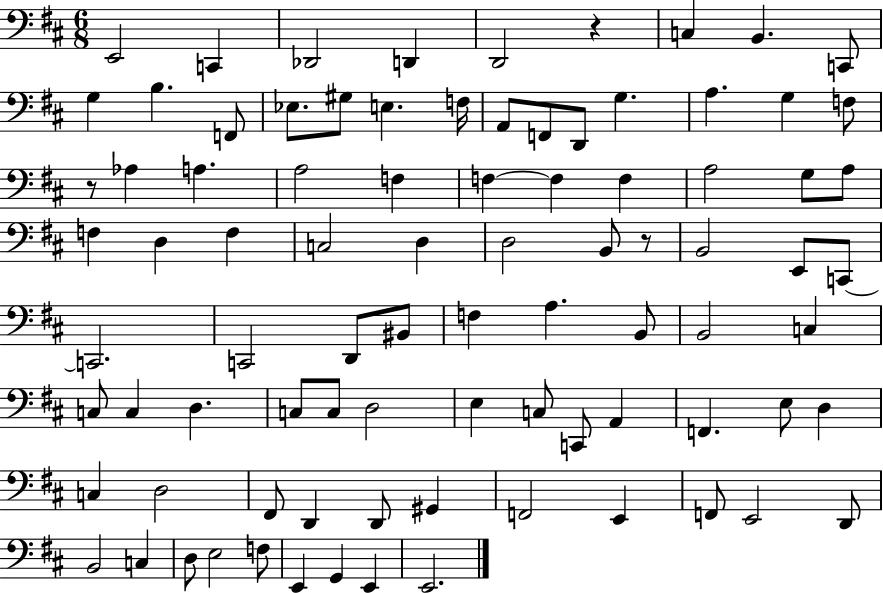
E2/h C2/q Db2/h D2/q D2/h R/q C3/q B2/q. C2/e G3/q B3/q. F2/e Eb3/e. G#3/e E3/q. F3/s A2/e F2/e D2/e G3/q. A3/q. G3/q F3/e R/e Ab3/q A3/q. A3/h F3/q F3/q F3/q F3/q A3/h G3/e A3/e F3/q D3/q F3/q C3/h D3/q D3/h B2/e R/e B2/h E2/e C2/e C2/h. C2/h D2/e B#2/e F3/q A3/q. B2/e B2/h C3/q C3/e C3/q D3/q. C3/e C3/e D3/h E3/q C3/e C2/e A2/q F2/q. E3/e D3/q C3/q D3/h F#2/e D2/q D2/e G#2/q F2/h E2/q F2/e E2/h D2/e B2/h C3/q D3/e E3/h F3/e E2/q G2/q E2/q E2/h.